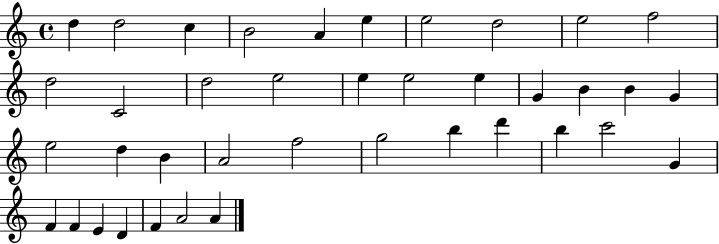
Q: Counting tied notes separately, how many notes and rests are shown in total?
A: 39